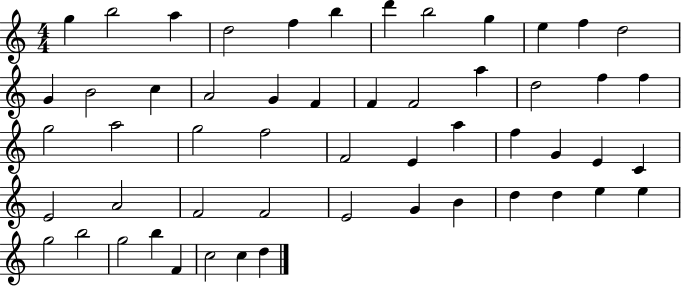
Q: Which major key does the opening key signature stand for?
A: C major